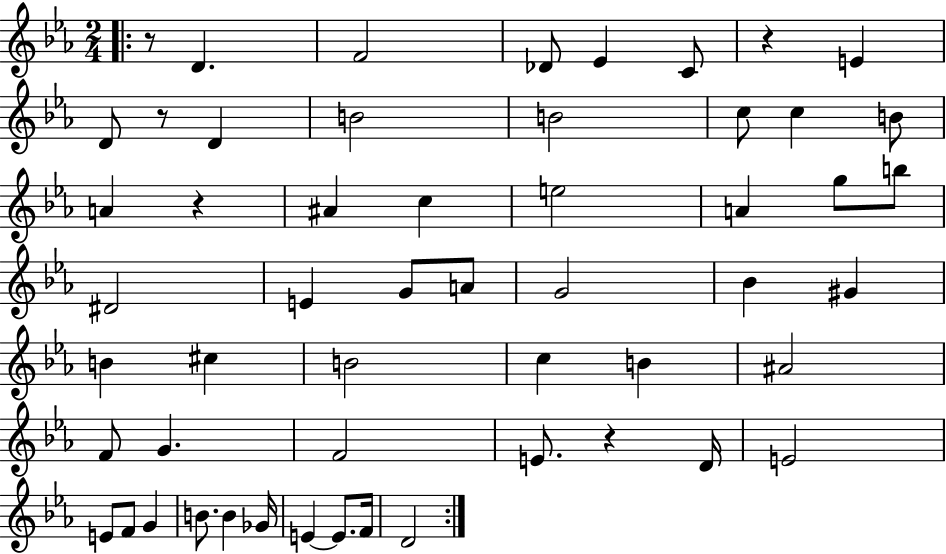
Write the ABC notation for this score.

X:1
T:
M:2/4
L:1/8
K:Eb
|: z D3 | F4 | _D E2 C | z2 =E2 |
D z D2 | =B4 | =B4 | c c2 =B |
=A2 z2 | ^A2 c2 | =e4 | =A2 g =b |
^D4 | =E2 G =A | G4 | B2 ^G2 |
=B2 ^c2 | =B4 | c2 =B2 | ^A4 |
F G3 | F4 | =E3/2 z2 D/2 | =E4 |
=E F G2 | =B3/2 =B2 _G/2 | =E2- =E3/2 F/2 | D4 :|